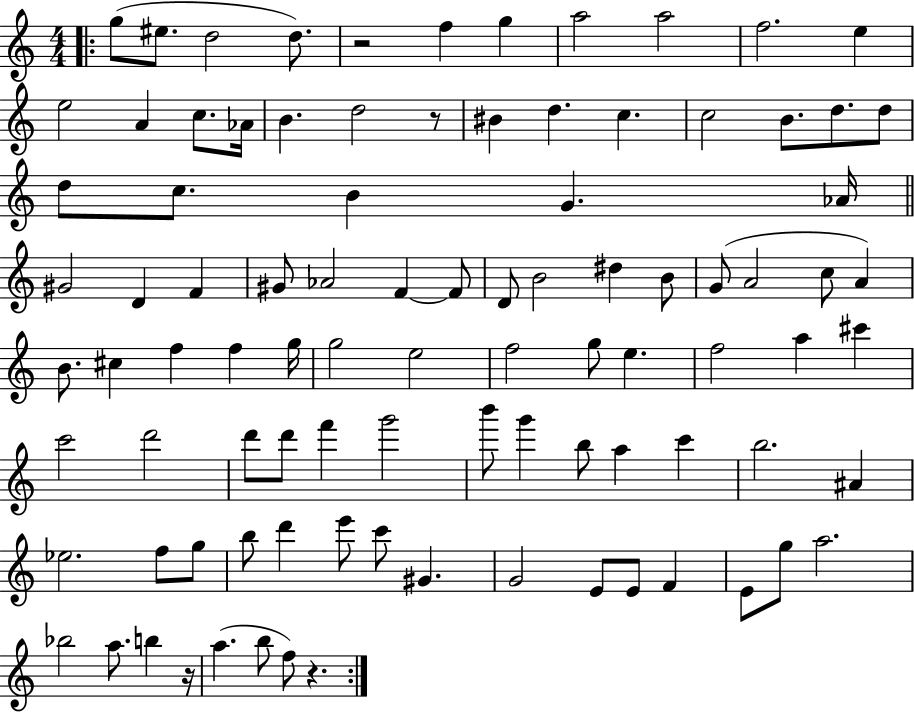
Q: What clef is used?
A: treble